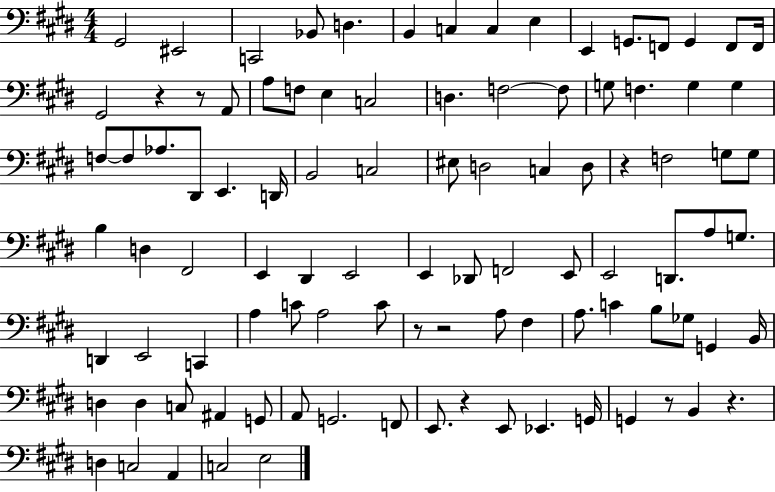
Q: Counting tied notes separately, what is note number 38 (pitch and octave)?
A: D3